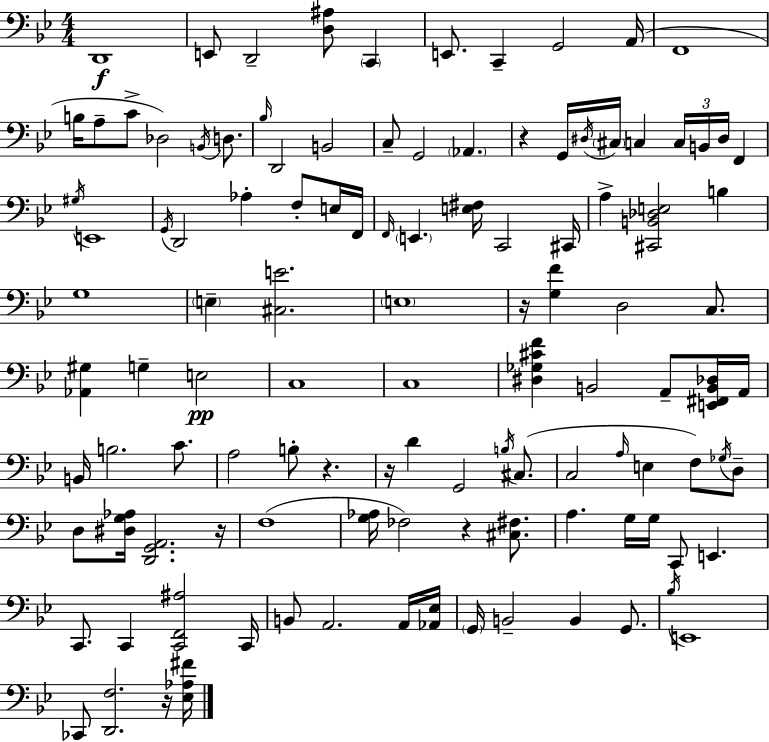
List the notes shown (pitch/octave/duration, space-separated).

D2/w E2/e D2/h [D3,A#3]/e C2/q E2/e. C2/q G2/h A2/s F2/w B3/s A3/e C4/e Db3/h {B2/s} D3/e. {Bb3/s} D2/h B2/h C3/e G2/h Ab2/q. R/q G2/s {D#3/s} C#3/s C3/q 3(C3/s B2/s D#3/s) F2/q {G#3/s} E2/w {G2/s} D2/h Ab3/q F3/e E3/s F2/s {F2/s} E2/q. [E3,F#3]/s C2/h C#2/s A3/q [C#2,B2,Db3,E3]/h B3/q G3/w E3/q [C#3,E4]/h. E3/w R/s [G3,F4]/q D3/h C3/e. [Ab2,G#3]/q G3/q E3/h C3/w C3/w [D#3,Gb3,C#4,F4]/q B2/h A2/e [E2,F#2,B2,Db3]/s A2/s B2/s B3/h. C4/e. A3/h B3/e R/q. R/s D4/q G2/h {B3/s} C#3/e. C3/h {A3/s} E3/q F3/e {Gb3/s} D3/e D3/e [D#3,G3,Ab3]/s [D2,G2,A2]/h. R/s F3/w [G3,Ab3]/s Fb3/h R/q [C#3,F#3]/e. A3/q. G3/s G3/s C2/e E2/q. C2/e. C2/q [C2,F2,A#3]/h C2/s B2/e A2/h. A2/s [Ab2,Eb3]/s G2/s B2/h B2/q G2/e. {Bb3/s} E2/w Cb2/e [D2,F3]/h. R/s [Eb3,Ab3,F#4]/s